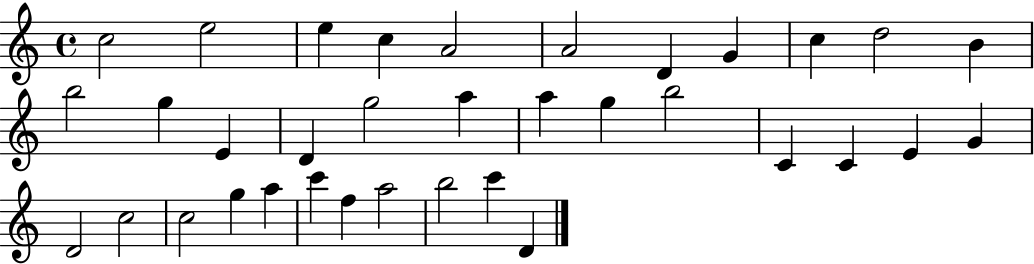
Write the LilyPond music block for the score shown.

{
  \clef treble
  \time 4/4
  \defaultTimeSignature
  \key c \major
  c''2 e''2 | e''4 c''4 a'2 | a'2 d'4 g'4 | c''4 d''2 b'4 | \break b''2 g''4 e'4 | d'4 g''2 a''4 | a''4 g''4 b''2 | c'4 c'4 e'4 g'4 | \break d'2 c''2 | c''2 g''4 a''4 | c'''4 f''4 a''2 | b''2 c'''4 d'4 | \break \bar "|."
}